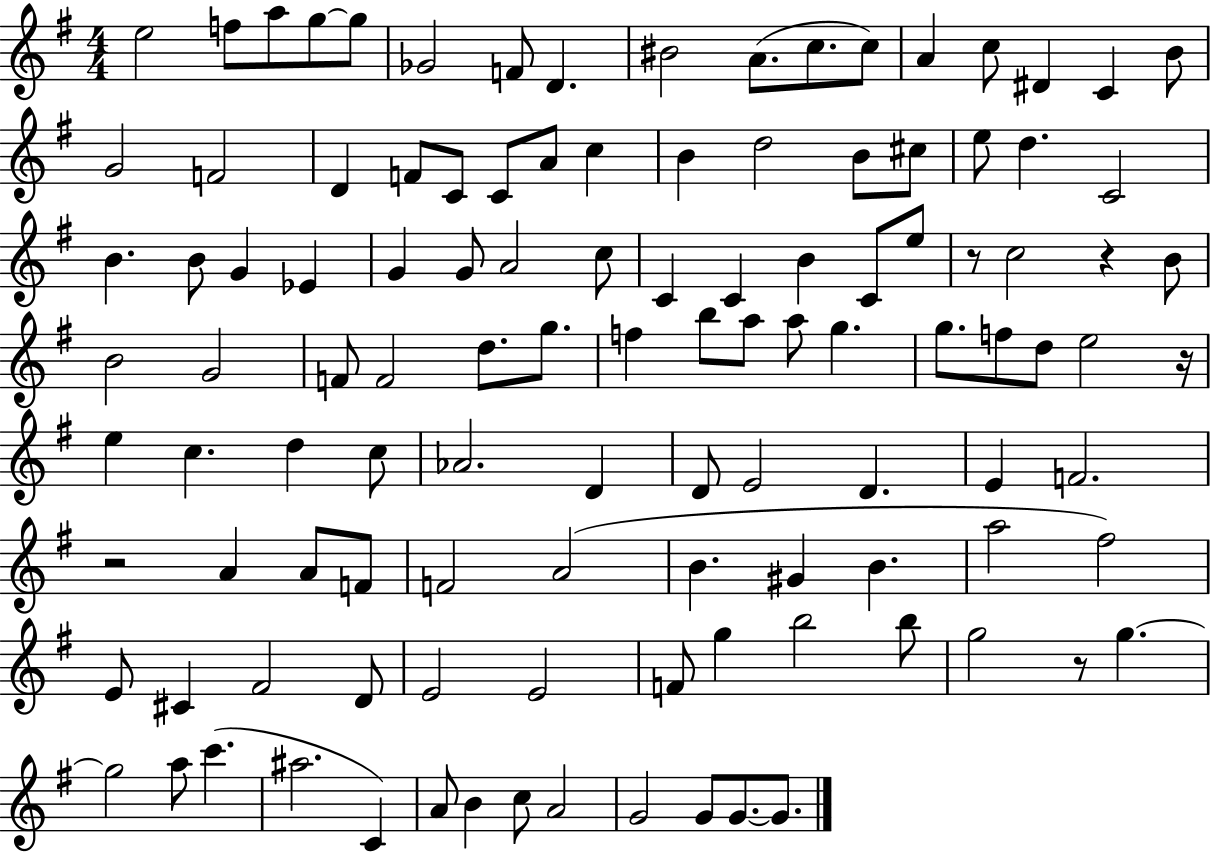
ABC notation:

X:1
T:
M:4/4
L:1/8
K:G
e4 =f a g- g | _G4 =F D3 | ^B4 (A3/2 c3/2 c) | A2 c ^D2 C2 B |
G4 =F4 | D2 =F C C A c2 | B2 d4 B ^c | e d3 C4 |
B3 B G2 _E2 | G2 G A4 c | C2 C2 B2 C e | z c4 z2 B |
B4 G4 | =F =F4 d3/2 g3/2 | =f2 b a a g3 | g3/2 =f d e4 z/2 |
e2 c3 d2 c | _A6 D2 | D E4 D3 | E2 =F6 |
z4 A2 A =F | =F4 (A4 | B3 ^G2 B3 | a4 f4) |
E ^C2 F4 D | E4 E4 | =F g2 b4 b | g4 z g3- |
g4 a (c'3 | ^a6 C2) | A B2 c A4 | G4 G G3/2- G3/2 |]